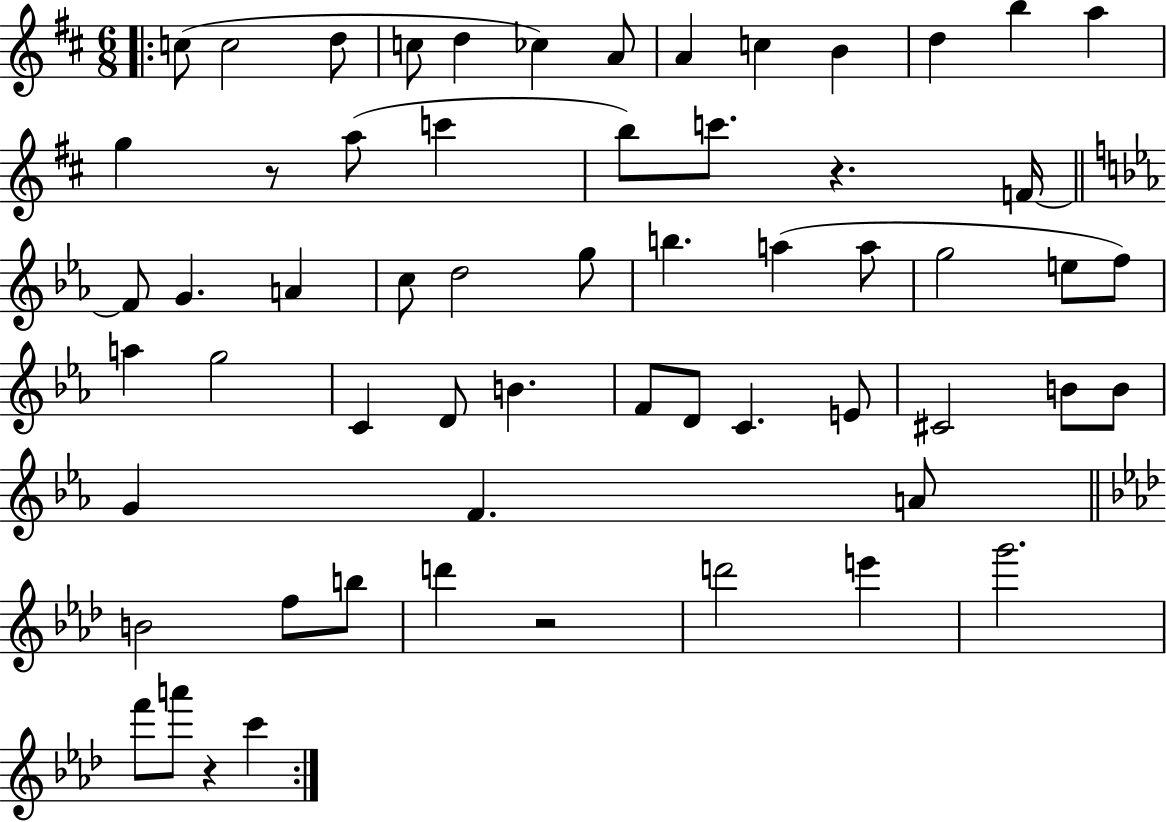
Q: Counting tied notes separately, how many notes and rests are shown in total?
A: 60